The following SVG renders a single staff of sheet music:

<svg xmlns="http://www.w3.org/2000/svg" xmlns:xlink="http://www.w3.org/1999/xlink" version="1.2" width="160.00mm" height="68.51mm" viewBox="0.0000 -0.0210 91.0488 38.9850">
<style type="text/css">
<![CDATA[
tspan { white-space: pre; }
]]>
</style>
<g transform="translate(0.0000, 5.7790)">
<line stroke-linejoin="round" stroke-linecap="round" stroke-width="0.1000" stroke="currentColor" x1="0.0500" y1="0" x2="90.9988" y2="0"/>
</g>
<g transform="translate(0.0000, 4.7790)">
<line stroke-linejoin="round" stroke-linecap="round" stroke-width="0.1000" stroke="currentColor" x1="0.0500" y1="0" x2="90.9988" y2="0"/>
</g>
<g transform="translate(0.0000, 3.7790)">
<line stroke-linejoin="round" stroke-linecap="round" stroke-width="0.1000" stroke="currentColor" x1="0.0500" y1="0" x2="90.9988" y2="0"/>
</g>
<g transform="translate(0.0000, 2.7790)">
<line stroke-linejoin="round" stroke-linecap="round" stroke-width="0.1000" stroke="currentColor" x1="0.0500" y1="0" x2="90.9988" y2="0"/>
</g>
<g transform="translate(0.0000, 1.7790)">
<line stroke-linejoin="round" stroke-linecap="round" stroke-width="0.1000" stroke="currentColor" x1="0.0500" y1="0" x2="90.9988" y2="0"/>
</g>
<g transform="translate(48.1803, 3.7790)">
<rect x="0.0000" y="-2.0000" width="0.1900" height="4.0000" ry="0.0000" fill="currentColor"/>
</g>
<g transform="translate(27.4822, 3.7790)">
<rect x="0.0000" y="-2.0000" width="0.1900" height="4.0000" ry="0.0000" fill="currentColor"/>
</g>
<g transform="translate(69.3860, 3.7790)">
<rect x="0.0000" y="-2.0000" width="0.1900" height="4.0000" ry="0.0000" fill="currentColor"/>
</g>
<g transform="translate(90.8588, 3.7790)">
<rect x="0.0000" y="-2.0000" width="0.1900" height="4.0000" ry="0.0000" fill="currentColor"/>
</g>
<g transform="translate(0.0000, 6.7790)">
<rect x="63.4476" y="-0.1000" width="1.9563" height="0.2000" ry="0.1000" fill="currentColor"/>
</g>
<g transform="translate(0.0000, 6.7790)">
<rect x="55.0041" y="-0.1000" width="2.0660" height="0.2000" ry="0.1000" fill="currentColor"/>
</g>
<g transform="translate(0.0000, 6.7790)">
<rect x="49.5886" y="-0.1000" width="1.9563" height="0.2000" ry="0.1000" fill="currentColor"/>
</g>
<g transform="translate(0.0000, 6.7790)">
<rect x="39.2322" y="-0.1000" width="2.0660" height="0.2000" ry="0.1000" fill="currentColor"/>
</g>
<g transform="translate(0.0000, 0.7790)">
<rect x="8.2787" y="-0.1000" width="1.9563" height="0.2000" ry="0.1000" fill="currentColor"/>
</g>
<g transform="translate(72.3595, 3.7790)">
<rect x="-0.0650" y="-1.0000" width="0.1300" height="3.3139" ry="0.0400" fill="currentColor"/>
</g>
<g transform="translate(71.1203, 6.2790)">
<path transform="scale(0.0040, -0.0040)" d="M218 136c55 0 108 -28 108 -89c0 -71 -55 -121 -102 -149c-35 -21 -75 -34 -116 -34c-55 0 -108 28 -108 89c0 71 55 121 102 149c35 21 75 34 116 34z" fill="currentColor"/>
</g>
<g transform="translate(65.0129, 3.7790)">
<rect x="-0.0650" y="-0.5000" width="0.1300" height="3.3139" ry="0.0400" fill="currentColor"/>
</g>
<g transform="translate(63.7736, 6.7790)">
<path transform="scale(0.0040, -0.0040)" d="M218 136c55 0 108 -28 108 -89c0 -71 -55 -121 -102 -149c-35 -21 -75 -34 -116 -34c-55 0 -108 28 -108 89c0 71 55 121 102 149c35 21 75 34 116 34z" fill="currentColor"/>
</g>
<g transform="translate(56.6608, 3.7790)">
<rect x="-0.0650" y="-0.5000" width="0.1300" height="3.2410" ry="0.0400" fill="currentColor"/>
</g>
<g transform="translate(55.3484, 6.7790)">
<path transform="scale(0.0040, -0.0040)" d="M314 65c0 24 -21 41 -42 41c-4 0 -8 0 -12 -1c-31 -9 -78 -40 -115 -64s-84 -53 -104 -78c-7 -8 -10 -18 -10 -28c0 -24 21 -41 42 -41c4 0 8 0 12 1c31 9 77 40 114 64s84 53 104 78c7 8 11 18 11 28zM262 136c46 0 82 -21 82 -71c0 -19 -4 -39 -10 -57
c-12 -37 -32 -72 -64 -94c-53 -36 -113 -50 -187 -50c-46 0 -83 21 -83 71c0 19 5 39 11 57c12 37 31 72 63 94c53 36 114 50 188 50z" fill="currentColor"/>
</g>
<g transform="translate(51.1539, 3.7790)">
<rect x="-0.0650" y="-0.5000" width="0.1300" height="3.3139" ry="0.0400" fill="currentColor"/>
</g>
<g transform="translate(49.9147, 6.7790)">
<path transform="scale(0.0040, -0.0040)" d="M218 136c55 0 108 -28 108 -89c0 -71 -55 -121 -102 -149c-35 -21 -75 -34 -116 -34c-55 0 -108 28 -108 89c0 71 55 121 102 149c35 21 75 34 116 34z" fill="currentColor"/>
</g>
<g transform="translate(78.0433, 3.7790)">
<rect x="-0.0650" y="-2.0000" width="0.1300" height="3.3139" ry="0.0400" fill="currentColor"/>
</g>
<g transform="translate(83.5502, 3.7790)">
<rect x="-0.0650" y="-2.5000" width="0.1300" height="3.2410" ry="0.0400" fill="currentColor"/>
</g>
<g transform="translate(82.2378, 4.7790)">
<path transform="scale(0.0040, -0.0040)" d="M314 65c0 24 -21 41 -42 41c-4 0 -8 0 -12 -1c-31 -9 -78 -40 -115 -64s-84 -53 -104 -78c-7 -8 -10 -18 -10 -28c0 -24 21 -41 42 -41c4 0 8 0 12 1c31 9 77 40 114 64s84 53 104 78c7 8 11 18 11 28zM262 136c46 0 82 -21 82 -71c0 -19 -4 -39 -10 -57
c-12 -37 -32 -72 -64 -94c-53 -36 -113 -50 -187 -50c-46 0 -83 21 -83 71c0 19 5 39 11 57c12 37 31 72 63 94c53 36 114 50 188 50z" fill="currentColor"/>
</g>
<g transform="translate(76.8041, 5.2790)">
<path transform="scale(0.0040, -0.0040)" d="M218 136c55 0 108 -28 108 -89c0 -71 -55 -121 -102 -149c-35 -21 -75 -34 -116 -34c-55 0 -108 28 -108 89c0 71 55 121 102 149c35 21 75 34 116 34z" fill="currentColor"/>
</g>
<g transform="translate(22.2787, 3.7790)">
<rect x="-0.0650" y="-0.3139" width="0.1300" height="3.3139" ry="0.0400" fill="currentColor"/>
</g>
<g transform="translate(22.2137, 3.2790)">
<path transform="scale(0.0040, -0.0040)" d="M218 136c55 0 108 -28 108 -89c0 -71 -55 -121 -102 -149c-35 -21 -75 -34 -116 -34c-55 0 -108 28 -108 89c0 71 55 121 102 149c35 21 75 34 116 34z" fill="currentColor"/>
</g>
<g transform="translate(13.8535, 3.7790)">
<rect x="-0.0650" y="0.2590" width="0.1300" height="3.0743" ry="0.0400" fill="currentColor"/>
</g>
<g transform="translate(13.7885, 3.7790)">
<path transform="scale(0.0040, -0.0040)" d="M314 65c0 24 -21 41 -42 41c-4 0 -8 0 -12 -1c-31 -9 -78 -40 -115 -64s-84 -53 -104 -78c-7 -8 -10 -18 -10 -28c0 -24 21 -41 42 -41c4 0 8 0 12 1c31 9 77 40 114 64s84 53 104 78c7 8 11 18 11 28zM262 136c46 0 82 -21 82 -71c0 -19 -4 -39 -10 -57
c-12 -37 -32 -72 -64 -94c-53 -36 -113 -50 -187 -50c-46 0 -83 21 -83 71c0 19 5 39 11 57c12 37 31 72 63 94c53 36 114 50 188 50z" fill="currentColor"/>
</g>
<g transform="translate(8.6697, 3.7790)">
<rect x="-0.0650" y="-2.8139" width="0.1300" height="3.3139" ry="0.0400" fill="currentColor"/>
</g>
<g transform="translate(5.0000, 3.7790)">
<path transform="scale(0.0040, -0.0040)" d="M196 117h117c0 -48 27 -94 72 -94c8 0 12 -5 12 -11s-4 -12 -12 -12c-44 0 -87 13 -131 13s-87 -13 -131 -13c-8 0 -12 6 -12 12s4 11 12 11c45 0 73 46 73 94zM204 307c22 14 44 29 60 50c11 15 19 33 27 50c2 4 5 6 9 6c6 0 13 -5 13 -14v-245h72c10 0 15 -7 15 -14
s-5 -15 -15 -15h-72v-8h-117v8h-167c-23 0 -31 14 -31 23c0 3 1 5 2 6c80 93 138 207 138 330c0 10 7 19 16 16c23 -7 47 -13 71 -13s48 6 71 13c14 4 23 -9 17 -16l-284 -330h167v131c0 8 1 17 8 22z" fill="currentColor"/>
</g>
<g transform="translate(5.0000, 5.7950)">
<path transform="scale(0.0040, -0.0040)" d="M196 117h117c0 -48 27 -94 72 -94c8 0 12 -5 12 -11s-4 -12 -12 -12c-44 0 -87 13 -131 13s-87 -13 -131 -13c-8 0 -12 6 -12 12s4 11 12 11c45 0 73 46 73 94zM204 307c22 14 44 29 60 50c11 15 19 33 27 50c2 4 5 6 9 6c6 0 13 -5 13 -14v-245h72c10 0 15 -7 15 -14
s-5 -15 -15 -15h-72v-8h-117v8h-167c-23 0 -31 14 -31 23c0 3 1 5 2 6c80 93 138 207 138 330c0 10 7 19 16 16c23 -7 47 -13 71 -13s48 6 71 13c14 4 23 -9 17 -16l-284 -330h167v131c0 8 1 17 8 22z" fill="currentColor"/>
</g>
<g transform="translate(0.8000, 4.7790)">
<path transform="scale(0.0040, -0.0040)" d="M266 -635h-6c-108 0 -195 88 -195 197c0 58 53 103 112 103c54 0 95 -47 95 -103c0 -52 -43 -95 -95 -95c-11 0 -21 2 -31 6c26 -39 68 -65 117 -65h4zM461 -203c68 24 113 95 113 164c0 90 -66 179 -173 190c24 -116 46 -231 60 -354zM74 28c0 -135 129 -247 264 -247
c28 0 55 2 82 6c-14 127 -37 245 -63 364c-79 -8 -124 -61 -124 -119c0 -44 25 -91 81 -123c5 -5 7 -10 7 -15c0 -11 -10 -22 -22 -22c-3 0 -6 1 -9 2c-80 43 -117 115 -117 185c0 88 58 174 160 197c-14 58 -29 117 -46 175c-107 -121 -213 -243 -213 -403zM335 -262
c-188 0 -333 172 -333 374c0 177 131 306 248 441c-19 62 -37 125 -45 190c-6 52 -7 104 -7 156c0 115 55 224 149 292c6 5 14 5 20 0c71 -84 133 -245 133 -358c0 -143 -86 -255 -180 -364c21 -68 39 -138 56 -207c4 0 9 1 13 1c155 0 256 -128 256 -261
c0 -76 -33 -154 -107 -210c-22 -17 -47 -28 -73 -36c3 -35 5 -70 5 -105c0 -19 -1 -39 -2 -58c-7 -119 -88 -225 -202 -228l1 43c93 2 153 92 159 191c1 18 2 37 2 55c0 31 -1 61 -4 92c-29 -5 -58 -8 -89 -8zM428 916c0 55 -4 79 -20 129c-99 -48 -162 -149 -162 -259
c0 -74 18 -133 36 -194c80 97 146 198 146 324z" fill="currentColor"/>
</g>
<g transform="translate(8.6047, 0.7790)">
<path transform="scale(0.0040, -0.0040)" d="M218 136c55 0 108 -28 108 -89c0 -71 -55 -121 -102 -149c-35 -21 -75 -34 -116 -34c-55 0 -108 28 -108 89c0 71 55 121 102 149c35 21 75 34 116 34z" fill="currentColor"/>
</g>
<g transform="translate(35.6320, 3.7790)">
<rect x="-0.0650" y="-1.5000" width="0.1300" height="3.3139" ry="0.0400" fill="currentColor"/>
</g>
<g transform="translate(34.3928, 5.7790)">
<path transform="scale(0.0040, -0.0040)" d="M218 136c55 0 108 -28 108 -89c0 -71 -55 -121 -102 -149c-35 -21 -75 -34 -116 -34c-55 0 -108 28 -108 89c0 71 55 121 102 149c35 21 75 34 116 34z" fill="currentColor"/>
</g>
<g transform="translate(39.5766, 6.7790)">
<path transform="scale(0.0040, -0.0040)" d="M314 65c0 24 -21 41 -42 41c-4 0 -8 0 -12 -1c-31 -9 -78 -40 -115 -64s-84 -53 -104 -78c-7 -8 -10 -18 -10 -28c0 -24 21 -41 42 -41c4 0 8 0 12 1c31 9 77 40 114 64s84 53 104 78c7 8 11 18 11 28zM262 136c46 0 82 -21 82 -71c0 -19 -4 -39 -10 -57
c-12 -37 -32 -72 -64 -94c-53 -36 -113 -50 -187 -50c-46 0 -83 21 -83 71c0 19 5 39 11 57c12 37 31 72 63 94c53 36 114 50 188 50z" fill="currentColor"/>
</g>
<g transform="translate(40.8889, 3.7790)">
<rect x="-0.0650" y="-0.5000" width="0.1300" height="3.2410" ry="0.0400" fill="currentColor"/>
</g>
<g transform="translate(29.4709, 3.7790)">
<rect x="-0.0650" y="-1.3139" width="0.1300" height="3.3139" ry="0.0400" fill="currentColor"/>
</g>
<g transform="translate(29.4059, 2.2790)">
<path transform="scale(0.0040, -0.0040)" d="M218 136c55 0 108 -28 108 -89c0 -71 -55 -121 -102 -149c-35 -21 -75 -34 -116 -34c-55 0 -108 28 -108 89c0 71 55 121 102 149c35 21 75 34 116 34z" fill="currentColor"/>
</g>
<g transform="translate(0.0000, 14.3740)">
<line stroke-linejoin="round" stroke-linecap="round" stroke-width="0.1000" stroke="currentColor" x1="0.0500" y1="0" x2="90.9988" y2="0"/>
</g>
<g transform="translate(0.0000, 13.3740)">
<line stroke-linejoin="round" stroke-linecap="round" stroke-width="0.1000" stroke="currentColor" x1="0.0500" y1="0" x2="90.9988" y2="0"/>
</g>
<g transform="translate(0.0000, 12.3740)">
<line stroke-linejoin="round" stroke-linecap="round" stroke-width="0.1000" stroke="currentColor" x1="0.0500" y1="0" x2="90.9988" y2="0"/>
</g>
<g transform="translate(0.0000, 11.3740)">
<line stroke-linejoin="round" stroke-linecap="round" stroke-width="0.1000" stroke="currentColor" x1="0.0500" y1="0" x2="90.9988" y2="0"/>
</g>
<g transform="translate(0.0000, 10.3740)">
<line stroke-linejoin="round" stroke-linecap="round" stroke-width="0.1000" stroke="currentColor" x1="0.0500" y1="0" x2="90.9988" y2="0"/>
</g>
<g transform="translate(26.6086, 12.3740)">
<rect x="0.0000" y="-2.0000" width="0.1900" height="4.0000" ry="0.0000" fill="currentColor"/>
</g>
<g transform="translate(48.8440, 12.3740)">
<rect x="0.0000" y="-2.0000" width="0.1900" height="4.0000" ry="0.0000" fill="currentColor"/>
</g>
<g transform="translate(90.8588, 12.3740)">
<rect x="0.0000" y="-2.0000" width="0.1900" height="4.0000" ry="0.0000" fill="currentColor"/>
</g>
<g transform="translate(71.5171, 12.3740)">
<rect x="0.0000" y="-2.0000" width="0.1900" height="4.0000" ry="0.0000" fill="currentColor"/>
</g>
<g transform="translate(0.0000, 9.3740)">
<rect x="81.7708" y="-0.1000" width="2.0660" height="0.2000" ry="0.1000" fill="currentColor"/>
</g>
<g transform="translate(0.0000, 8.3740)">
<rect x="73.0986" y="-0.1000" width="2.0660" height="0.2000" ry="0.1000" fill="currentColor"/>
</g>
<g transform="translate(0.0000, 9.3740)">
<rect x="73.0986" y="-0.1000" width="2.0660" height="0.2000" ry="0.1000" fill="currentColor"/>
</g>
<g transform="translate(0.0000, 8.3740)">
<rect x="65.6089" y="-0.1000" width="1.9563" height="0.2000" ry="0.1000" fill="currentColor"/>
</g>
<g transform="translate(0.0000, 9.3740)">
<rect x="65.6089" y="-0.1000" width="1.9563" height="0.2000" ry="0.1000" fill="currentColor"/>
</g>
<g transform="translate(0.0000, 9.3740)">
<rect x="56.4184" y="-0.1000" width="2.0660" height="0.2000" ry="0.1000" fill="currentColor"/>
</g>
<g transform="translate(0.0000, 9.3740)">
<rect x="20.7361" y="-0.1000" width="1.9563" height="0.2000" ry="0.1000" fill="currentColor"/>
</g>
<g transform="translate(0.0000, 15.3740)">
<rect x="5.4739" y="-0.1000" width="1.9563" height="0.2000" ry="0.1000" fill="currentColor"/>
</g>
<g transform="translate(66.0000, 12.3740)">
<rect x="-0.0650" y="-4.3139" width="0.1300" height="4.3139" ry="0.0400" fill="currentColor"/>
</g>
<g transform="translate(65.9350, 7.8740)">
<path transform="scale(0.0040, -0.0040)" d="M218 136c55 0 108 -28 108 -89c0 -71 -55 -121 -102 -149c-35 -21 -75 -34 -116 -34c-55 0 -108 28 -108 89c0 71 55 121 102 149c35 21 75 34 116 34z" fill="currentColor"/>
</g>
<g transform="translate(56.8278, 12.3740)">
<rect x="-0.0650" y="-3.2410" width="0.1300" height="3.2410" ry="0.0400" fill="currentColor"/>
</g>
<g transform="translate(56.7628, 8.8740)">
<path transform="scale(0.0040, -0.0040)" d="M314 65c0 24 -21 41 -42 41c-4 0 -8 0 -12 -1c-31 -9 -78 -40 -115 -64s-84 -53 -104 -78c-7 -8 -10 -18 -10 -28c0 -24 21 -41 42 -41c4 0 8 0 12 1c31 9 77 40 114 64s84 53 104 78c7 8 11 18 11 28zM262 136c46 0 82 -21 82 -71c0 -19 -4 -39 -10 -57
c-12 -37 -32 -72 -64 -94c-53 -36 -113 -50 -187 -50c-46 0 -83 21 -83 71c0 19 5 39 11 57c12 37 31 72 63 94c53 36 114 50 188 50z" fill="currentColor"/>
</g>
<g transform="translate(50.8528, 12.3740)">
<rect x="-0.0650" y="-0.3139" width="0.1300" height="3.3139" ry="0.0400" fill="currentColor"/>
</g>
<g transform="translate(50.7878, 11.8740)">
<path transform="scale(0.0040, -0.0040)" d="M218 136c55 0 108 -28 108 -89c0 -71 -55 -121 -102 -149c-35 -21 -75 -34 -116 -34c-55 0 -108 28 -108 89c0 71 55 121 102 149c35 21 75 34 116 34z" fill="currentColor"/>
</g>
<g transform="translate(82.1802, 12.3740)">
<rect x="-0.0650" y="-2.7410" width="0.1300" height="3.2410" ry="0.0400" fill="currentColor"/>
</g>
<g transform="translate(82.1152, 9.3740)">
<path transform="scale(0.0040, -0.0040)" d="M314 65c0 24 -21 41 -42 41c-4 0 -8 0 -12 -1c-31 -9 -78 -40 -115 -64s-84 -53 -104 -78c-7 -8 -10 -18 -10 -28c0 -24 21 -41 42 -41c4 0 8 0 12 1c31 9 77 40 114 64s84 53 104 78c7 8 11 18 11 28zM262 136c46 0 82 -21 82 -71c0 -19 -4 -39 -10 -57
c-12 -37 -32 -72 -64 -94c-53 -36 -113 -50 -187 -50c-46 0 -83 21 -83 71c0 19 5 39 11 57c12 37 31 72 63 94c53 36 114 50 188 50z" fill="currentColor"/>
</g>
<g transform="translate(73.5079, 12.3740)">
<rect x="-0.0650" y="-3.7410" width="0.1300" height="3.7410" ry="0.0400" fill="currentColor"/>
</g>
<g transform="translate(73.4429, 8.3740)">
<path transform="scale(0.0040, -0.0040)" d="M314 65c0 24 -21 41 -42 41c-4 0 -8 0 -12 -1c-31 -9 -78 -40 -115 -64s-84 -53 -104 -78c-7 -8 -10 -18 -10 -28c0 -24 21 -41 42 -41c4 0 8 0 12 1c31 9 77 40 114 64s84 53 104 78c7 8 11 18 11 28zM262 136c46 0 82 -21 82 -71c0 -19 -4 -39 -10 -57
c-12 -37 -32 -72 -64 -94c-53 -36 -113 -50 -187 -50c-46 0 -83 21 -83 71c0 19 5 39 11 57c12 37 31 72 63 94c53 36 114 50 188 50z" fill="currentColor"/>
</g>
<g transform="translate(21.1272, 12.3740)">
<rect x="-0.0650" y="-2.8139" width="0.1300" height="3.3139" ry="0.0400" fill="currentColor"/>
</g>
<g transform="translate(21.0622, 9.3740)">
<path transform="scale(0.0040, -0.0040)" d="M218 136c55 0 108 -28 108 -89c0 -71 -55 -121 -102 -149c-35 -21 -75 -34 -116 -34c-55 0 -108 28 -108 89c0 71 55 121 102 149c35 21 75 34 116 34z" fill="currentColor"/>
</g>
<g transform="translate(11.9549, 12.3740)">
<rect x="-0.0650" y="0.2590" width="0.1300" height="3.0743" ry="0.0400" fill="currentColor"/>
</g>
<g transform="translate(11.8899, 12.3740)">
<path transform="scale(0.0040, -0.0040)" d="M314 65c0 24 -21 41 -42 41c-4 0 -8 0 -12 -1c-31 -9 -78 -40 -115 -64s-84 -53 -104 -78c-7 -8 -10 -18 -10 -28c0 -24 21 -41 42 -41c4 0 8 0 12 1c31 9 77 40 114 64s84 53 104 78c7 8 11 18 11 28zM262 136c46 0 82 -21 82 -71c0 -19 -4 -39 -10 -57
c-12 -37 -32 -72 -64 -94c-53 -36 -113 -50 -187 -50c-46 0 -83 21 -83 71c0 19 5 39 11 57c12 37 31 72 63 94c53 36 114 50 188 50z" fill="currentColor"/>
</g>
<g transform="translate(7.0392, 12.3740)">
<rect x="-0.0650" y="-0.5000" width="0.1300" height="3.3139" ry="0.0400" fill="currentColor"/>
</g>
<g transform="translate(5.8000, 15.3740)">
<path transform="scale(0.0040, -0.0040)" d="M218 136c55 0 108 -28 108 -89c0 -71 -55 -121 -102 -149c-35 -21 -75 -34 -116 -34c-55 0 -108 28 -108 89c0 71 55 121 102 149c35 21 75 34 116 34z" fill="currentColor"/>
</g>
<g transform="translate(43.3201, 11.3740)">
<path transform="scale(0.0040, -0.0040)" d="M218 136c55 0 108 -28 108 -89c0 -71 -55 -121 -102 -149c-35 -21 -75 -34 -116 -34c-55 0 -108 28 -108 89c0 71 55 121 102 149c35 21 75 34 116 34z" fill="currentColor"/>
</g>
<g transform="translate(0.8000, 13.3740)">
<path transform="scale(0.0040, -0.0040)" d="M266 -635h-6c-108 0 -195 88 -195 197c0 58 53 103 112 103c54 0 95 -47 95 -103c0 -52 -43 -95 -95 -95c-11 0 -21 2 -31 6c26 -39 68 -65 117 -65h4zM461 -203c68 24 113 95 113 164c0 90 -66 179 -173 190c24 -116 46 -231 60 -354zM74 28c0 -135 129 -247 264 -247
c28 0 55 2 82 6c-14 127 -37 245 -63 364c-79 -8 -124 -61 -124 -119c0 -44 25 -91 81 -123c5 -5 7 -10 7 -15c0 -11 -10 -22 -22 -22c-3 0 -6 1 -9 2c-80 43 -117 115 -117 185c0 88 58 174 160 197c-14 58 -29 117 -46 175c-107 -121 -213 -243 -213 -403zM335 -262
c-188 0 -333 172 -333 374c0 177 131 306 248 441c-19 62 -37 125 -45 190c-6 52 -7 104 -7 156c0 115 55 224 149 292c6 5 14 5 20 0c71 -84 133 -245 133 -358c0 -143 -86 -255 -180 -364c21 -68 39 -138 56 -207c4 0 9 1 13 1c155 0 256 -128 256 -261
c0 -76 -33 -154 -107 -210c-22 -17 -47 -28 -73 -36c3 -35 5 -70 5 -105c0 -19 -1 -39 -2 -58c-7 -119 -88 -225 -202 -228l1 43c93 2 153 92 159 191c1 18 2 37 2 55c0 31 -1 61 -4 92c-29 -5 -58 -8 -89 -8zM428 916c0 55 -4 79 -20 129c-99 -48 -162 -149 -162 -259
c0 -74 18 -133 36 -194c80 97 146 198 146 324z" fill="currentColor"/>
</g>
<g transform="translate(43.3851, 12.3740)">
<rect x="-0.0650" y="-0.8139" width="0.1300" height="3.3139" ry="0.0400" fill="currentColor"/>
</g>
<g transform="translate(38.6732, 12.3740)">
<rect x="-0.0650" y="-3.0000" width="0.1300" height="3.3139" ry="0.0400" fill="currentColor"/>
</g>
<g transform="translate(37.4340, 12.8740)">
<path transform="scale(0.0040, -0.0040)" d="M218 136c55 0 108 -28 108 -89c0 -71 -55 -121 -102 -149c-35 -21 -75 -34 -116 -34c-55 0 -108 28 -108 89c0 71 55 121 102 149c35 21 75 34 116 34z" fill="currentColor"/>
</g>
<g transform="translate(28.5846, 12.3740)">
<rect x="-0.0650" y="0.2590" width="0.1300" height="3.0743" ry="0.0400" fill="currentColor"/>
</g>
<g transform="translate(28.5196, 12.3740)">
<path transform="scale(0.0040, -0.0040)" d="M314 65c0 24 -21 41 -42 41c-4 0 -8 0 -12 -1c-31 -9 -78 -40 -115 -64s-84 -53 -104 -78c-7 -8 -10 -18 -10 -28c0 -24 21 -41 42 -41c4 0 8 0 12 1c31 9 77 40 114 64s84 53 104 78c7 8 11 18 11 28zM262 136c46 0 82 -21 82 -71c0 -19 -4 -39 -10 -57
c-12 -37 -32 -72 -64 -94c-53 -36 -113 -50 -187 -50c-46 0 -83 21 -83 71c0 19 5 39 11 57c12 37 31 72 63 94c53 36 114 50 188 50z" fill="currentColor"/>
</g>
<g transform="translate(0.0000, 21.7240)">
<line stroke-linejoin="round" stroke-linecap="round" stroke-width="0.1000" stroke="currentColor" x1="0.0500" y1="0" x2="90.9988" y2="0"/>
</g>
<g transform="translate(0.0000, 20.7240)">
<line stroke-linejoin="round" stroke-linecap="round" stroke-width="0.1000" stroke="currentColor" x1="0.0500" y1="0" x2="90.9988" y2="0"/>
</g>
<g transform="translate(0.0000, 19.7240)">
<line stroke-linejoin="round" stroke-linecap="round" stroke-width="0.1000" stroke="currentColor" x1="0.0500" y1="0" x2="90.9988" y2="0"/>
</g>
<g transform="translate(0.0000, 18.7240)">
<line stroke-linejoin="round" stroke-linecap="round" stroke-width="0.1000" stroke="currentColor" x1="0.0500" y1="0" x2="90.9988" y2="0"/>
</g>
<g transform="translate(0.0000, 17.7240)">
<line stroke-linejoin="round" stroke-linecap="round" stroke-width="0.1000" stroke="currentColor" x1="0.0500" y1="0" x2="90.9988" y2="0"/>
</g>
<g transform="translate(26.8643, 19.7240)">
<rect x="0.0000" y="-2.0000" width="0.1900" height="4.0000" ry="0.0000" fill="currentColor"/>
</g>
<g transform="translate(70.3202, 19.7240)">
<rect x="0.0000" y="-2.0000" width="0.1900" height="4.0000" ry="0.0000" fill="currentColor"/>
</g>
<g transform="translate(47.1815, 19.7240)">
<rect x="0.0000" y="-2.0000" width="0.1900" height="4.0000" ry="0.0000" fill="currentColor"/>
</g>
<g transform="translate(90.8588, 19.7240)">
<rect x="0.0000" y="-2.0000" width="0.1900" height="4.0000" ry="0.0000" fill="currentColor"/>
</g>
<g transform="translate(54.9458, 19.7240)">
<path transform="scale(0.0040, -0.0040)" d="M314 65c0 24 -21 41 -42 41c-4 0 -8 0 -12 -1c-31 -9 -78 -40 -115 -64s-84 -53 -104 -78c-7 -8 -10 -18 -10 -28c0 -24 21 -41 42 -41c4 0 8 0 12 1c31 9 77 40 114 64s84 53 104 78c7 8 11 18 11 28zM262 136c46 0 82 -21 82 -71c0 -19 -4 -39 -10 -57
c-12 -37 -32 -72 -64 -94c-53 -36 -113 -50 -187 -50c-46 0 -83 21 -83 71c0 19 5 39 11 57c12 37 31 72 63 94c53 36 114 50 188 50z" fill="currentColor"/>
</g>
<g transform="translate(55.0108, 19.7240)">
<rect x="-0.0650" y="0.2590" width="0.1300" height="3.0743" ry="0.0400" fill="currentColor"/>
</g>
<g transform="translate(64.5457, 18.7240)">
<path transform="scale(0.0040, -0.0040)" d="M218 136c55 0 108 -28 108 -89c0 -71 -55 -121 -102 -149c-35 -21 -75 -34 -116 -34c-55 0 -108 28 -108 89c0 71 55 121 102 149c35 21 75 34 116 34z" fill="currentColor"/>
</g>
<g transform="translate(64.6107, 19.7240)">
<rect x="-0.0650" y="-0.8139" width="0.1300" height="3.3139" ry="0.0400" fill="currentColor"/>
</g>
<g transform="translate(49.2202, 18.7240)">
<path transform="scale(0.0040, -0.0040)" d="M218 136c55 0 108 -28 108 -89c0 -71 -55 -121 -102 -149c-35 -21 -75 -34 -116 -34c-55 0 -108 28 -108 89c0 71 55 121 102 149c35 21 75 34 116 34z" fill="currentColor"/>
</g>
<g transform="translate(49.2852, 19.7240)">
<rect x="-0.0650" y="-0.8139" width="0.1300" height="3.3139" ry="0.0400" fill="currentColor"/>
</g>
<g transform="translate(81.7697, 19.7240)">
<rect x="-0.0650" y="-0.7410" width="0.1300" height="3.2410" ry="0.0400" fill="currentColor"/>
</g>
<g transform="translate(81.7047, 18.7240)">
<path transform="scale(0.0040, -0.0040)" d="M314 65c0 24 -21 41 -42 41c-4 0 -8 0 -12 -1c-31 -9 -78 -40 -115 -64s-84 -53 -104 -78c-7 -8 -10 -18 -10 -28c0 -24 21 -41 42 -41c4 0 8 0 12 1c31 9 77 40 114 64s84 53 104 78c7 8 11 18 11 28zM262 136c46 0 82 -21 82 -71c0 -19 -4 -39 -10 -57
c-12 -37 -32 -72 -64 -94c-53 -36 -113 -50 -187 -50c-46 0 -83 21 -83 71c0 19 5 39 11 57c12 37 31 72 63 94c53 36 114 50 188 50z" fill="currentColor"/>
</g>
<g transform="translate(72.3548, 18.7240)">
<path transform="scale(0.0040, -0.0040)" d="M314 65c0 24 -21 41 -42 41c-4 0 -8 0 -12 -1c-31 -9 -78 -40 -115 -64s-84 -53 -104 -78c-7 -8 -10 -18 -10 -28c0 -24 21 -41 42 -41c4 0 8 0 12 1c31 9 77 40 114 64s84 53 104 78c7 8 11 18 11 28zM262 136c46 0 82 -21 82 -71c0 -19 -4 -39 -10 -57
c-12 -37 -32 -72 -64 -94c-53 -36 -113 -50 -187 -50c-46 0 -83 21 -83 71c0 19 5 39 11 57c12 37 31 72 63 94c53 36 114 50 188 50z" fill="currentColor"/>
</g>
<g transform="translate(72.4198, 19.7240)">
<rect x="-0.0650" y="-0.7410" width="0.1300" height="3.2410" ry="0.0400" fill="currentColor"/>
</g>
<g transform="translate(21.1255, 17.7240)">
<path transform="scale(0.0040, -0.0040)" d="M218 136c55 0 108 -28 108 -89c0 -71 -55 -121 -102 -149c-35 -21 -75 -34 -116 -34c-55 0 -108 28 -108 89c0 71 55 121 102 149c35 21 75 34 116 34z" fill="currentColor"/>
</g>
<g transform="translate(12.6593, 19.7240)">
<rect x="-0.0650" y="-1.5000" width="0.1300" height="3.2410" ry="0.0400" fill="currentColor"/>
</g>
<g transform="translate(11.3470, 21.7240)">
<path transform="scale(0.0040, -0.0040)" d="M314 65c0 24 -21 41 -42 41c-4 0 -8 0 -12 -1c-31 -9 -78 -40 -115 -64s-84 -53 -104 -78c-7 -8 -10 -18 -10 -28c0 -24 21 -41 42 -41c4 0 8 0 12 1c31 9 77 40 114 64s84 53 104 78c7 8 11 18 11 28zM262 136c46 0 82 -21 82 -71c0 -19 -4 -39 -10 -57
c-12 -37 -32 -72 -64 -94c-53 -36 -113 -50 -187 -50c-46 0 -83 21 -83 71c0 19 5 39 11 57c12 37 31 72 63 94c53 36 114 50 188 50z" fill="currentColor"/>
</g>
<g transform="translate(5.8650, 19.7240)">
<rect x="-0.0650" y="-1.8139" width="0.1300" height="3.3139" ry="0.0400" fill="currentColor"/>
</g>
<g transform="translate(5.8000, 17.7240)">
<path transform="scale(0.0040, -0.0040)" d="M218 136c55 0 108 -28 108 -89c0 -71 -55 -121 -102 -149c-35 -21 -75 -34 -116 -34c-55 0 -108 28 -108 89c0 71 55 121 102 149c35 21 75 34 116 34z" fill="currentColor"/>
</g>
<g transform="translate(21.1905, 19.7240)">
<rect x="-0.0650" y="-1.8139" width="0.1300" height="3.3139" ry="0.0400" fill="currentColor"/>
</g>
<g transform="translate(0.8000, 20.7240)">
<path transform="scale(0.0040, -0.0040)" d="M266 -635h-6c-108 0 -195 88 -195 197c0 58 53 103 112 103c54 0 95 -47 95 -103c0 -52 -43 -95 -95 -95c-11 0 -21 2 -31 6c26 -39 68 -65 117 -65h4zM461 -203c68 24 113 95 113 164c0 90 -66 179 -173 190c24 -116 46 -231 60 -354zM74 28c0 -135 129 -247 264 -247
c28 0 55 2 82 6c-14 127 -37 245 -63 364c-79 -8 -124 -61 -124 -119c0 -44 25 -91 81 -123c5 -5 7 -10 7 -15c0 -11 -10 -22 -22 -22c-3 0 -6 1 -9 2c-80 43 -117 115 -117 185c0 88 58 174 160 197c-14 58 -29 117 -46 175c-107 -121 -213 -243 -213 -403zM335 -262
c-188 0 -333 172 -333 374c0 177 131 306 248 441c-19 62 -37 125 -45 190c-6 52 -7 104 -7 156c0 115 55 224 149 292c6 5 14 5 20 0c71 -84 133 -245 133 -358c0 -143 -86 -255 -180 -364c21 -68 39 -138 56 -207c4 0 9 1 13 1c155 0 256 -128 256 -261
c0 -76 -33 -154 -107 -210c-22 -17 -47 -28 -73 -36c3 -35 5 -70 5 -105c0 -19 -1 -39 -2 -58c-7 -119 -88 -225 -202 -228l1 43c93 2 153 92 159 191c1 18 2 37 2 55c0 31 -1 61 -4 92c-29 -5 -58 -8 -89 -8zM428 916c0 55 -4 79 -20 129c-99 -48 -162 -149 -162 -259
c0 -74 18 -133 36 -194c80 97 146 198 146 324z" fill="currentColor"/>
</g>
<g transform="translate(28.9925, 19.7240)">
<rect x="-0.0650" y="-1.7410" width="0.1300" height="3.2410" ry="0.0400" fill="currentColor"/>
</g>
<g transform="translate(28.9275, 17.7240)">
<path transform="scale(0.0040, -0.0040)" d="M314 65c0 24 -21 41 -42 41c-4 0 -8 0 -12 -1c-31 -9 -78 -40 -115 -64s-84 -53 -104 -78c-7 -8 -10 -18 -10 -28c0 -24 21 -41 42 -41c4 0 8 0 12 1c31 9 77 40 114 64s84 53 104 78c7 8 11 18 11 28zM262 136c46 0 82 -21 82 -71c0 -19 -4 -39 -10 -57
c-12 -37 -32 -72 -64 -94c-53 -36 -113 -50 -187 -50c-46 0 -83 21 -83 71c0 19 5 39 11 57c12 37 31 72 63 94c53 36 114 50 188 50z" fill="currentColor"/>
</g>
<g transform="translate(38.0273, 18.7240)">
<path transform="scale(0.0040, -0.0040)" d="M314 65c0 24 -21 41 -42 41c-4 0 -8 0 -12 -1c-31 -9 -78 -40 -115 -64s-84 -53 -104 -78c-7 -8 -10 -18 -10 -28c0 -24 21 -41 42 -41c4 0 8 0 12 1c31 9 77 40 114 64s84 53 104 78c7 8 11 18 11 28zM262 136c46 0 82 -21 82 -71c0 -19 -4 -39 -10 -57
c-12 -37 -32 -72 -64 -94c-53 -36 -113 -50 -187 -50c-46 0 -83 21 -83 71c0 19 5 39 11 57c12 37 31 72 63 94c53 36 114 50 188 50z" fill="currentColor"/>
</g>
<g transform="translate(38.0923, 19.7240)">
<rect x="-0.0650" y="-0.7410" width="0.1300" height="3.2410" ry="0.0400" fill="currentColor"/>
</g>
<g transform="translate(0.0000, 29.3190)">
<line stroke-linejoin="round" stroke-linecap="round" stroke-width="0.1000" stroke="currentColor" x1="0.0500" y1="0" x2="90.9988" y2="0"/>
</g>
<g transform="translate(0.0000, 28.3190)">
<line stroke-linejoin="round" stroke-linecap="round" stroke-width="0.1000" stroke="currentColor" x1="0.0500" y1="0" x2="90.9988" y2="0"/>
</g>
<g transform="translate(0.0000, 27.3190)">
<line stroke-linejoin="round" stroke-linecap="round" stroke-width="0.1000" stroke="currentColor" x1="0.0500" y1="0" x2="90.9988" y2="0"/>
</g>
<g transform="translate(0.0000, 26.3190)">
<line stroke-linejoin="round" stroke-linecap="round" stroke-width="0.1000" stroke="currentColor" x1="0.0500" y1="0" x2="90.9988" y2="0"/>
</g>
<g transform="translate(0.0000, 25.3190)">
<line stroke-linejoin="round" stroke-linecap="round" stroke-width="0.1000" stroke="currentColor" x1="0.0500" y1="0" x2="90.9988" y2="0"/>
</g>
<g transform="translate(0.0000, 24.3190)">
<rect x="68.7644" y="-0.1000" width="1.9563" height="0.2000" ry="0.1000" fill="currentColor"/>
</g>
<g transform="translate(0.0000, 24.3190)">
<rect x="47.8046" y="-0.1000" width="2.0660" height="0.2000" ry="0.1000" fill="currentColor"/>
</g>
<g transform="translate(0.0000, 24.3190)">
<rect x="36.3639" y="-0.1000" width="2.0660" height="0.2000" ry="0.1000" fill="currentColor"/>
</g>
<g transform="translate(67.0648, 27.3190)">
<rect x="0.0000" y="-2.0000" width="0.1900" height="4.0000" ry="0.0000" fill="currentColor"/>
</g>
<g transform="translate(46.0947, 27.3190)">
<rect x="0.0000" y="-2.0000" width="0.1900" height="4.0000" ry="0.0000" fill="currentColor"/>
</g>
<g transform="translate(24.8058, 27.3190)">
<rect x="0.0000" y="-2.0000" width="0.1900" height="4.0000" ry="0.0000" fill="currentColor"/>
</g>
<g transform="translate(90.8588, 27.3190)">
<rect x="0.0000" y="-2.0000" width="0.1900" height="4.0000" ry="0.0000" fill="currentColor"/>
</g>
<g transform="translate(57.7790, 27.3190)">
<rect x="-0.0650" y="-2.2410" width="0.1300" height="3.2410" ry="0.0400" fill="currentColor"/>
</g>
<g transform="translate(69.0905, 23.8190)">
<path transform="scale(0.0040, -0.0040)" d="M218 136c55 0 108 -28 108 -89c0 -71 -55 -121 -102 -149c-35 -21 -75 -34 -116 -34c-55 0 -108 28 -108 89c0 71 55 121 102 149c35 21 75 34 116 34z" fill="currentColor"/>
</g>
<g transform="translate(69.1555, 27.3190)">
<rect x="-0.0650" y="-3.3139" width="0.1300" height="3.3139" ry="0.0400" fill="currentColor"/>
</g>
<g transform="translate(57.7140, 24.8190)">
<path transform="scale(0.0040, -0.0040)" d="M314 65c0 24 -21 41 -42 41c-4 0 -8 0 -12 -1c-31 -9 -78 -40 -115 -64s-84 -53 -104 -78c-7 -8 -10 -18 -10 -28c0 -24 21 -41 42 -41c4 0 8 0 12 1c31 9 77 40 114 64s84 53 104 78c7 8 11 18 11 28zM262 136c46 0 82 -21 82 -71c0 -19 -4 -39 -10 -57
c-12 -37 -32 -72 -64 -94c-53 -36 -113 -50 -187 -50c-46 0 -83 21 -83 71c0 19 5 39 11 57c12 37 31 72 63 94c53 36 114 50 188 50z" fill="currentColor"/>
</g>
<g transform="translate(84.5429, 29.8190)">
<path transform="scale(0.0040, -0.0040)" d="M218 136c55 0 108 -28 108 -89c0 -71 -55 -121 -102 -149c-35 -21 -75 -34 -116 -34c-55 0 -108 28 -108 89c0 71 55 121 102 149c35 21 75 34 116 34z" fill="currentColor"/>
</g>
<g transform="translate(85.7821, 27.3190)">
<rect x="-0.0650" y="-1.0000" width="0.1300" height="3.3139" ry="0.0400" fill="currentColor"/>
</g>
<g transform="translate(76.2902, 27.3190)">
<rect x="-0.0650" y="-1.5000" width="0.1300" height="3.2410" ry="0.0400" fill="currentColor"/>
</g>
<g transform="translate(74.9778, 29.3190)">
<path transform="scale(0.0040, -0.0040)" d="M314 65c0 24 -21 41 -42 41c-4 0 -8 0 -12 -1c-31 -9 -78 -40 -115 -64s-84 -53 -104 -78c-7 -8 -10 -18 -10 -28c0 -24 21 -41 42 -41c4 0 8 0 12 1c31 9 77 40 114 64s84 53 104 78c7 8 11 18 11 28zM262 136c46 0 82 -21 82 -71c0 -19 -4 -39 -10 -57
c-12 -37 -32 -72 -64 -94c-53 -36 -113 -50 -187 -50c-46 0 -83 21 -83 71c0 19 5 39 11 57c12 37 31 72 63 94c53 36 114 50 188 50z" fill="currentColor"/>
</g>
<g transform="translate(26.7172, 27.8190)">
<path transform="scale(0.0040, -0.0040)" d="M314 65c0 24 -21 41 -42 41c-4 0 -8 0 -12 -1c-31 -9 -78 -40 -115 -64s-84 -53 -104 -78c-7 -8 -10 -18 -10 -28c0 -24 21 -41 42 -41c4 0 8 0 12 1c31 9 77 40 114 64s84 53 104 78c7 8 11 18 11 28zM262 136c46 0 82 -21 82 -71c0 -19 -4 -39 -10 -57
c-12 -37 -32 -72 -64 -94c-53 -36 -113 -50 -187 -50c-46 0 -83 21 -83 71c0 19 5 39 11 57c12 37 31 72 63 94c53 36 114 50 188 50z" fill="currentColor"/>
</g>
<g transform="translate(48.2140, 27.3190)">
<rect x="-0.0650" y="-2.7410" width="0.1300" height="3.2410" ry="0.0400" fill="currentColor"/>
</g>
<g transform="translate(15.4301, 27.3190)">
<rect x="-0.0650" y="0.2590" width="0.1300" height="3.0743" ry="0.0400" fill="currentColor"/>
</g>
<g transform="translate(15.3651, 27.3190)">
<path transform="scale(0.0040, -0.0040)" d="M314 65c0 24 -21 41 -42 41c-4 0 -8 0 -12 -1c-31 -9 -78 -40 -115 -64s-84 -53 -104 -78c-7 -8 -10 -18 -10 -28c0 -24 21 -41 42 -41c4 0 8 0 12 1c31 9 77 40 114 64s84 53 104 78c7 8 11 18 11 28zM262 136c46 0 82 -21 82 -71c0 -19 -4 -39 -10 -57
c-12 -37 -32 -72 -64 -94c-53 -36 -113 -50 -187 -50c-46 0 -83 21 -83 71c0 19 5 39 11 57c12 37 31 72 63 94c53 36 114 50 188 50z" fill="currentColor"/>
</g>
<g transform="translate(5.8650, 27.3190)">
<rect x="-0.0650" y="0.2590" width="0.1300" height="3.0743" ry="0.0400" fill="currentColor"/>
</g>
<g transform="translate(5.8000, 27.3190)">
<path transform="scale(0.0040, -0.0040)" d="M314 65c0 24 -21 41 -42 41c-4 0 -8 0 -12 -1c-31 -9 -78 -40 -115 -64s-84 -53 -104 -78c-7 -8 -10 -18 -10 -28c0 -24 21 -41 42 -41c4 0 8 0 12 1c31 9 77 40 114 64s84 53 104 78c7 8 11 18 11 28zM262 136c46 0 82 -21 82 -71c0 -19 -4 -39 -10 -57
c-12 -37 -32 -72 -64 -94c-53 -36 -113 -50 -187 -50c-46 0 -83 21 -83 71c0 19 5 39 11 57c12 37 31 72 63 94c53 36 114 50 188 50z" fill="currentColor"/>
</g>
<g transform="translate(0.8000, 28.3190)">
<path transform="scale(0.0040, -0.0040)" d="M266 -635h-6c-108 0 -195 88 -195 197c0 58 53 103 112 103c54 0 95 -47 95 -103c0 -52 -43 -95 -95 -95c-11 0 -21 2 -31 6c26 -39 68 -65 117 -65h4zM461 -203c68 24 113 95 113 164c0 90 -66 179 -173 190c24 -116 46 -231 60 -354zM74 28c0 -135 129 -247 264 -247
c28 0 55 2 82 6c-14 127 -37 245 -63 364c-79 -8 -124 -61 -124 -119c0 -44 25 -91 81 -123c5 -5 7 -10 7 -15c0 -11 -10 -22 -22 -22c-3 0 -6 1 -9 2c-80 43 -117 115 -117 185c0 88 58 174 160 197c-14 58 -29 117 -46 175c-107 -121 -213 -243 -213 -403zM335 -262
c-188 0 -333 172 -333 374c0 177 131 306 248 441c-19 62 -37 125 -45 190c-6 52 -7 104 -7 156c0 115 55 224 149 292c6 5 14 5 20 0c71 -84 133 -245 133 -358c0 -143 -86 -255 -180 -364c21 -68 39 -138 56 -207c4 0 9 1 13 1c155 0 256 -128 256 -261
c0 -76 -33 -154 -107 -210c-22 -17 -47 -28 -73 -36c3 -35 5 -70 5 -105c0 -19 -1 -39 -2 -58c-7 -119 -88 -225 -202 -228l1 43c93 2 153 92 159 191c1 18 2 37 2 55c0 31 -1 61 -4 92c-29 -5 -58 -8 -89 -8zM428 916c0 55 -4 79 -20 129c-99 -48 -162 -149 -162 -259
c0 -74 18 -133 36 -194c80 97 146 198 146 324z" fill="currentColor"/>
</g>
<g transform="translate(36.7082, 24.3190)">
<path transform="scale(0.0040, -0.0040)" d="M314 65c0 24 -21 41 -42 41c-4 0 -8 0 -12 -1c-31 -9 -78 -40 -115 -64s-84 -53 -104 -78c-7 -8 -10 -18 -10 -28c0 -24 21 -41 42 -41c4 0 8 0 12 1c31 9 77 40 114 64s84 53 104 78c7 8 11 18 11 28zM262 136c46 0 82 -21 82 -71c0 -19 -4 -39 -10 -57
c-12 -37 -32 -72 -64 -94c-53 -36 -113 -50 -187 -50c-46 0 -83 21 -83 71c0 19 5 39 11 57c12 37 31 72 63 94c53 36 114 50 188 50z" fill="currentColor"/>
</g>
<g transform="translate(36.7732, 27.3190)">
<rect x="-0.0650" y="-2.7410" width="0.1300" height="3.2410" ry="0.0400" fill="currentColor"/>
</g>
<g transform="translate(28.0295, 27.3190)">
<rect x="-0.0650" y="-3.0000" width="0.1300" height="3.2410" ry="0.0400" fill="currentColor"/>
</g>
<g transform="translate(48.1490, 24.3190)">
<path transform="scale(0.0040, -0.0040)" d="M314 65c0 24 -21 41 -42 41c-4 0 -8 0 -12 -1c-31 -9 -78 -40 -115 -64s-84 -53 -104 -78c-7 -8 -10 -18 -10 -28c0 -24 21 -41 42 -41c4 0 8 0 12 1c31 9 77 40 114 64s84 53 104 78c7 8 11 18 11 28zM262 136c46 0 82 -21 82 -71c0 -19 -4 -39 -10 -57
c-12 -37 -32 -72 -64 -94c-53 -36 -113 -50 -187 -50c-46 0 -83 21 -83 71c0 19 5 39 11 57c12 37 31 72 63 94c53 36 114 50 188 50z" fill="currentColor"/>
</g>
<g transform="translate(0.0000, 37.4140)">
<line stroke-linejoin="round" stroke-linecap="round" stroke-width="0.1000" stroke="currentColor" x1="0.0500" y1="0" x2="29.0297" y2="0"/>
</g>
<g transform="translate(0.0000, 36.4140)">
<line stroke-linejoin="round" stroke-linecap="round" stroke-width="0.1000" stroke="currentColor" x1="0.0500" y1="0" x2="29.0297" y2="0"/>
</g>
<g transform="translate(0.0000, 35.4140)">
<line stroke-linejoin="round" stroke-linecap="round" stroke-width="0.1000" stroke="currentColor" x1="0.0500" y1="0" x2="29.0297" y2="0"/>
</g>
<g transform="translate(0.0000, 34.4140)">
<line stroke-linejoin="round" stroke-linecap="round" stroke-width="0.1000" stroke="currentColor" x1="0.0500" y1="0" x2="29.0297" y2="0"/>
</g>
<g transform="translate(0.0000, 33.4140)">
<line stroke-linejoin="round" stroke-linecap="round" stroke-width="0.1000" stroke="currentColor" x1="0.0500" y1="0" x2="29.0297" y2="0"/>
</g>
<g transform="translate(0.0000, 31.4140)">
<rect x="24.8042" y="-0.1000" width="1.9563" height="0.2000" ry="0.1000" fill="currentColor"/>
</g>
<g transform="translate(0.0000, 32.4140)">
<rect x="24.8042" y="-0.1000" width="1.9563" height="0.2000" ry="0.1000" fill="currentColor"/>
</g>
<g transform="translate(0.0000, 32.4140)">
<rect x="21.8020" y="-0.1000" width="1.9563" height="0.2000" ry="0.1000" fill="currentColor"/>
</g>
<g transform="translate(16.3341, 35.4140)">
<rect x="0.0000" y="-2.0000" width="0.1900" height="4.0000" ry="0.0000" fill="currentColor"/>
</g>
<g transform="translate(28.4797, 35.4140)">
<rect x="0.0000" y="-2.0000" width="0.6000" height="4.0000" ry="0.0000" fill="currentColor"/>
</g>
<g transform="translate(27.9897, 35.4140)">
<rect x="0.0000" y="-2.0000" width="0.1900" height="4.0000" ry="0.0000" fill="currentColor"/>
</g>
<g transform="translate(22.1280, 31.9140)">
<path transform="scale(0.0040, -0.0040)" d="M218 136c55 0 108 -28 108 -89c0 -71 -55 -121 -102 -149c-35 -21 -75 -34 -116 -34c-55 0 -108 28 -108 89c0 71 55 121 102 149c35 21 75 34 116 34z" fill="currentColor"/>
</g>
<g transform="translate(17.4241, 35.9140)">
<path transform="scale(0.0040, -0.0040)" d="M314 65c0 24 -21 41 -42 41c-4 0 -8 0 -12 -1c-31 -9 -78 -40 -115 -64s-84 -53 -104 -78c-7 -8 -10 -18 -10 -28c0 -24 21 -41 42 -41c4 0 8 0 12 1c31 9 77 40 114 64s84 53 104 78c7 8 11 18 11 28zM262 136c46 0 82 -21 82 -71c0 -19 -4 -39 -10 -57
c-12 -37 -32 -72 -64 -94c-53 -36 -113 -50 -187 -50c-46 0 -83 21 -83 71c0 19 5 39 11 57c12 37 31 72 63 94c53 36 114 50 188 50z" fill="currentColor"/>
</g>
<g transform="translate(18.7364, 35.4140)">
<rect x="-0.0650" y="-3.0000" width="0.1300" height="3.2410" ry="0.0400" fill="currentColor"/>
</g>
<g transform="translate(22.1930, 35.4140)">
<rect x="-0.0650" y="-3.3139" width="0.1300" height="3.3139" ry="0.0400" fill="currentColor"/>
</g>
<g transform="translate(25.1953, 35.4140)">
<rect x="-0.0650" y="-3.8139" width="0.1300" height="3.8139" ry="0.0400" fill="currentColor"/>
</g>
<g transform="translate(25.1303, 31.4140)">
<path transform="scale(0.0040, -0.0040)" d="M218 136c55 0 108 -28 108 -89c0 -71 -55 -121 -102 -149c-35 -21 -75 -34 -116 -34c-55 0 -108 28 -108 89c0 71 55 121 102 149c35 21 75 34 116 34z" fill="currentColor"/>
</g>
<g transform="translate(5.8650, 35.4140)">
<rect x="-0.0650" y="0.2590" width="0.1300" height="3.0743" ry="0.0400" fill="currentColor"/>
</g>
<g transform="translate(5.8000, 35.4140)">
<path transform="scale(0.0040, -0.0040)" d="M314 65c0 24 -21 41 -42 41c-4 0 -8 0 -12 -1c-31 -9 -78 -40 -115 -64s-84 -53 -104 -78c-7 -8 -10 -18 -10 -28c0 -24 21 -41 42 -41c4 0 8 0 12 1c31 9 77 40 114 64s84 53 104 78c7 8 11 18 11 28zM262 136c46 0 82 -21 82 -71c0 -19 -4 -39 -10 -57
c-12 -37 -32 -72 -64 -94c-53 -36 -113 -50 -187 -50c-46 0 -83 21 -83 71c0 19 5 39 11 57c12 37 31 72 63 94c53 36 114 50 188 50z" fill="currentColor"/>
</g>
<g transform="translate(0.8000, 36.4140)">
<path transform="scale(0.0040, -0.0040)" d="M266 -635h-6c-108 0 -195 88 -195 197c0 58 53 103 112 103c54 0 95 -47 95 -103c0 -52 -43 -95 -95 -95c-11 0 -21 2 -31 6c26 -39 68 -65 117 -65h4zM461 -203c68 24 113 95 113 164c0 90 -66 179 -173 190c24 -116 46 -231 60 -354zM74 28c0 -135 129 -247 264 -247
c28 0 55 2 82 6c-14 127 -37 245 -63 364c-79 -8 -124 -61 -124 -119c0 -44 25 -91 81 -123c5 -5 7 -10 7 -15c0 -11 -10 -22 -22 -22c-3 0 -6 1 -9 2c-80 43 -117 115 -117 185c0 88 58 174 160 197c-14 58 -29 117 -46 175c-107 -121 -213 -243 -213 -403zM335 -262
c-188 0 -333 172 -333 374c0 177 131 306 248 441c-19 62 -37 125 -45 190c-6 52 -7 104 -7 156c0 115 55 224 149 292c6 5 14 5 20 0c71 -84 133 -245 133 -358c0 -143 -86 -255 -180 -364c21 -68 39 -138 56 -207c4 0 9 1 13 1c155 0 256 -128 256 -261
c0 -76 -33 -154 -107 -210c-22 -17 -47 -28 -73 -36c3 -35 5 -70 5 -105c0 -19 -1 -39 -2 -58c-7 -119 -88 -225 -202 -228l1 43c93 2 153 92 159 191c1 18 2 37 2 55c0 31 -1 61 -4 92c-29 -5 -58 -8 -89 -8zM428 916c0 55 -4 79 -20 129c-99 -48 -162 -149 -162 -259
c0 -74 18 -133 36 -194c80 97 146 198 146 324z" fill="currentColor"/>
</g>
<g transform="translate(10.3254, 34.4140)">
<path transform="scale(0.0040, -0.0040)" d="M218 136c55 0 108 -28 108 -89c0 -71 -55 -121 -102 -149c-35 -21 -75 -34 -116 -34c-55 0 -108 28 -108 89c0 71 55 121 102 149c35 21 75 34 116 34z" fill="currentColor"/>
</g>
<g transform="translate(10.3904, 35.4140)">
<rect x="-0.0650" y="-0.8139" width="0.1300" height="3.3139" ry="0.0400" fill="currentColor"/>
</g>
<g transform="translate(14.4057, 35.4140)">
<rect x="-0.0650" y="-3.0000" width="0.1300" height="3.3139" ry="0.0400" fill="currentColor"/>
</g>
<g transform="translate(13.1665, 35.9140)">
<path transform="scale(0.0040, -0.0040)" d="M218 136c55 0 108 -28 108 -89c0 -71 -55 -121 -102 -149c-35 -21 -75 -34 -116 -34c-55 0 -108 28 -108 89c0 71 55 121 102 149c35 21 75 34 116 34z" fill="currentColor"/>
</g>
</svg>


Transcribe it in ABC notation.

X:1
T:
M:4/4
L:1/8
K:C
a2 B4 c2 | e2 E2 C4 | C2 C4 C2 | D2 F2 G4 |
C2 B4 a2 | B4 A2 d2 | c2 b4 d'2 | c'4 a4 |
f2 E4 f2 | f4 d4 | d2 B4 d2 | d4 d4 |
B4 B4 | A4 a4 | a4 g4 | b2 E4 D2 |
B4 d2 A2 | A4 b2 c'2 |]